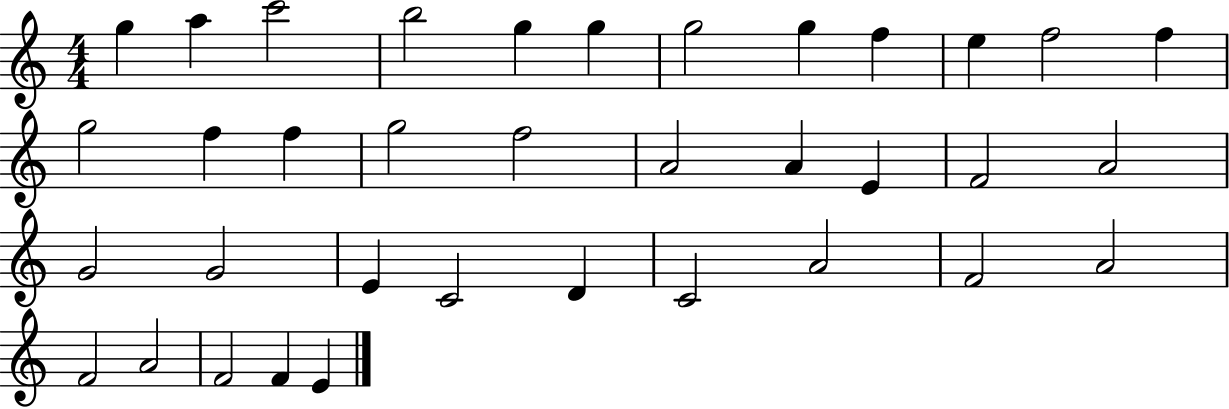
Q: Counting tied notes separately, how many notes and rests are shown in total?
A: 36